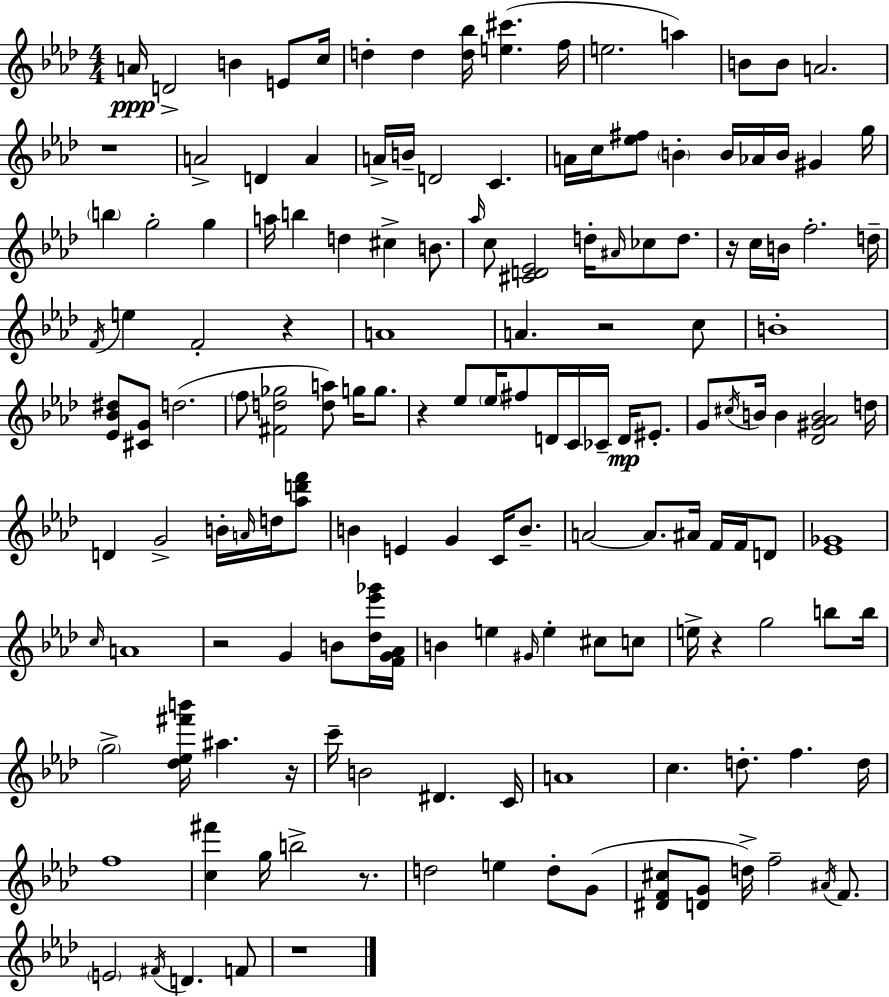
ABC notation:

X:1
T:
M:4/4
L:1/8
K:Fm
!ppp!=A/2 !accent!=D4 =B2 =E c/2 | .=d2 =d2 [=db]/2 ([=e^c']3 f/2 | =e6 =a2) | =B =B =A6 |
z8 | !accent!=A4 =D2 =A2 | !accent!=A/2 !tenuto!=B/2 =D4 C3 | =A/2 c/2 [e^f] .=B2 =B/2 _A/2 =B/2 ^G2 =g/2 |
=b2 .g4 g2 | =a/2 =b2 =d2 !accent!^c2 =B3/2 | {a/2} c [^C=DE]4 .=d/2 {^A/2} _c =d3/2 | z/2 c/2 =B/2 .f6 !tenuto!=d/2 |
{/F/2} =e2 .F4 z2 | =A8 | =A3 z4 c | .=B8 |
[EB^d] [^CG] (=d6 | f [^F=d_g]4 [=d=a]) =g/2 =g3/2 | z2 e e/2 ^f =D/2 C/2 !tenuto!_C/2 !mp!=D/2 .^E3/2 | G {/^c/2} =B/2 =B2 [D^GA=B]4 =d/2 |
=D2 !accent!G4 .=B/2 {=A/2} =d/2 [_a=d'f'] | =B2 =E2 G2 C/2 !tenuto!=B3/2 | =A4- =A3/2 ^A/2 F/2 F/2 =D | [E_G]8 |
{c/2} =A8 | z4 G2 =B [de'_g']/2 [F=GA]/2 | =B2 =e2 {^G/2} .=e2 ^c =c | !accent!=e/2 z2 g4 =b =b/2 |
!accent!g4 [de^f'=b']/2 ^a3 z/2 | !tenuto!c'/2 =B4 ^D3 C/2 | =A8 | c3 .=d3/2 f3 =d/2 |
f8 | [c^f']2 g/2 !accent!=b4 z3/2 | =d4 =e2 .=d (G | [^DF^c] [=DG] !accent!=d/2) !tenuto!f4 {/^A/2} F3/2 |
=E4 {/^F/2} =D3 =F | z8 |]